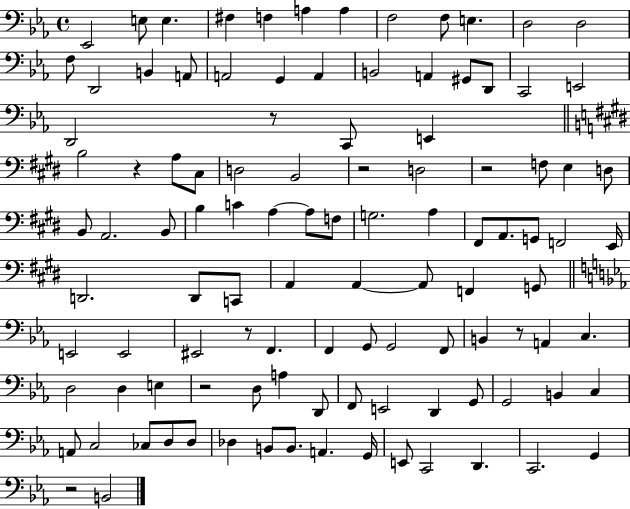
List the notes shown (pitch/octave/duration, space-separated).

Eb2/h E3/e E3/q. F#3/q F3/q A3/q A3/q F3/h F3/e E3/q. D3/h D3/h F3/e D2/h B2/q A2/e A2/h G2/q A2/q B2/h A2/q G#2/e D2/e C2/h E2/h D2/h R/e C2/e E2/q B3/h R/q A3/e C#3/e D3/h B2/h R/h D3/h R/h F3/e E3/q D3/e B2/e A2/h. B2/e B3/q C4/q A3/q A3/e F3/e G3/h. A3/q F#2/e A2/e. G2/e F2/h E2/s D2/h. D2/e C2/e A2/q A2/q A2/e F2/q G2/e E2/h E2/h E#2/h R/e F2/q. F2/q G2/e G2/h F2/e B2/q R/e A2/q C3/q. D3/h D3/q E3/q R/h D3/e A3/q D2/e F2/e E2/h D2/q G2/e G2/h B2/q C3/q A2/e C3/h Cb3/e D3/e D3/e Db3/q B2/e B2/e. A2/q. G2/s E2/e C2/h D2/q. C2/h. G2/q R/h B2/h